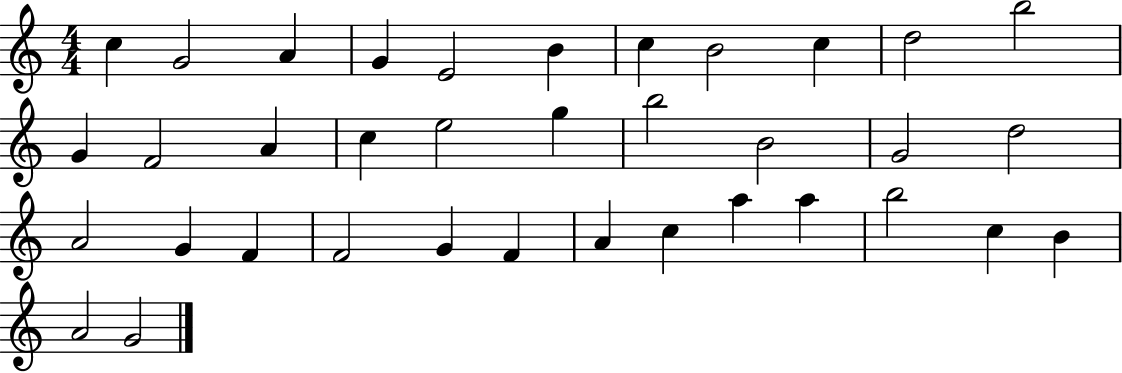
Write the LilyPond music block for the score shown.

{
  \clef treble
  \numericTimeSignature
  \time 4/4
  \key c \major
  c''4 g'2 a'4 | g'4 e'2 b'4 | c''4 b'2 c''4 | d''2 b''2 | \break g'4 f'2 a'4 | c''4 e''2 g''4 | b''2 b'2 | g'2 d''2 | \break a'2 g'4 f'4 | f'2 g'4 f'4 | a'4 c''4 a''4 a''4 | b''2 c''4 b'4 | \break a'2 g'2 | \bar "|."
}